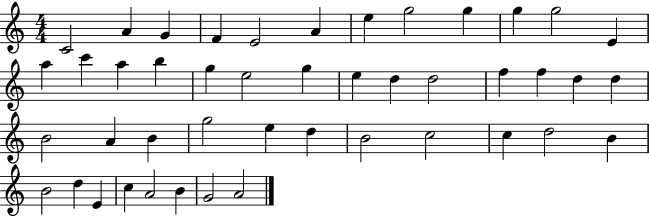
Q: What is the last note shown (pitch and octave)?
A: A4